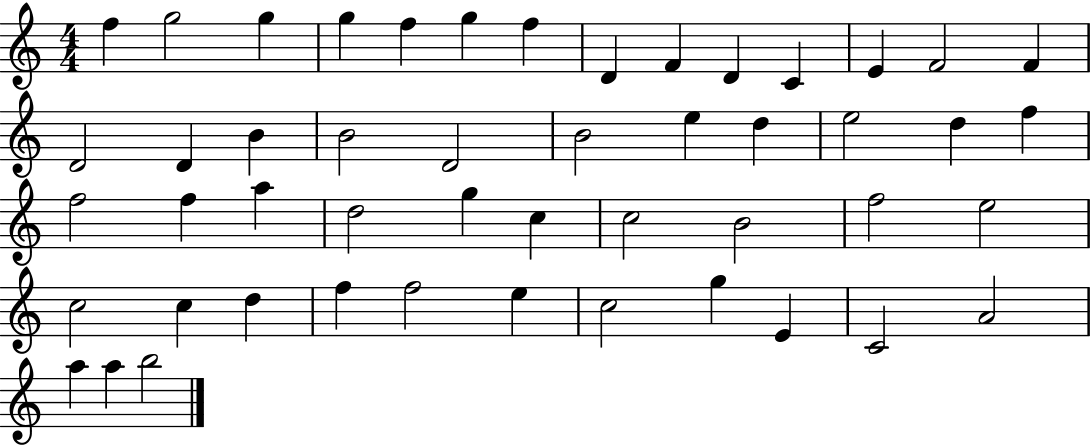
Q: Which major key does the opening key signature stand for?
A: C major